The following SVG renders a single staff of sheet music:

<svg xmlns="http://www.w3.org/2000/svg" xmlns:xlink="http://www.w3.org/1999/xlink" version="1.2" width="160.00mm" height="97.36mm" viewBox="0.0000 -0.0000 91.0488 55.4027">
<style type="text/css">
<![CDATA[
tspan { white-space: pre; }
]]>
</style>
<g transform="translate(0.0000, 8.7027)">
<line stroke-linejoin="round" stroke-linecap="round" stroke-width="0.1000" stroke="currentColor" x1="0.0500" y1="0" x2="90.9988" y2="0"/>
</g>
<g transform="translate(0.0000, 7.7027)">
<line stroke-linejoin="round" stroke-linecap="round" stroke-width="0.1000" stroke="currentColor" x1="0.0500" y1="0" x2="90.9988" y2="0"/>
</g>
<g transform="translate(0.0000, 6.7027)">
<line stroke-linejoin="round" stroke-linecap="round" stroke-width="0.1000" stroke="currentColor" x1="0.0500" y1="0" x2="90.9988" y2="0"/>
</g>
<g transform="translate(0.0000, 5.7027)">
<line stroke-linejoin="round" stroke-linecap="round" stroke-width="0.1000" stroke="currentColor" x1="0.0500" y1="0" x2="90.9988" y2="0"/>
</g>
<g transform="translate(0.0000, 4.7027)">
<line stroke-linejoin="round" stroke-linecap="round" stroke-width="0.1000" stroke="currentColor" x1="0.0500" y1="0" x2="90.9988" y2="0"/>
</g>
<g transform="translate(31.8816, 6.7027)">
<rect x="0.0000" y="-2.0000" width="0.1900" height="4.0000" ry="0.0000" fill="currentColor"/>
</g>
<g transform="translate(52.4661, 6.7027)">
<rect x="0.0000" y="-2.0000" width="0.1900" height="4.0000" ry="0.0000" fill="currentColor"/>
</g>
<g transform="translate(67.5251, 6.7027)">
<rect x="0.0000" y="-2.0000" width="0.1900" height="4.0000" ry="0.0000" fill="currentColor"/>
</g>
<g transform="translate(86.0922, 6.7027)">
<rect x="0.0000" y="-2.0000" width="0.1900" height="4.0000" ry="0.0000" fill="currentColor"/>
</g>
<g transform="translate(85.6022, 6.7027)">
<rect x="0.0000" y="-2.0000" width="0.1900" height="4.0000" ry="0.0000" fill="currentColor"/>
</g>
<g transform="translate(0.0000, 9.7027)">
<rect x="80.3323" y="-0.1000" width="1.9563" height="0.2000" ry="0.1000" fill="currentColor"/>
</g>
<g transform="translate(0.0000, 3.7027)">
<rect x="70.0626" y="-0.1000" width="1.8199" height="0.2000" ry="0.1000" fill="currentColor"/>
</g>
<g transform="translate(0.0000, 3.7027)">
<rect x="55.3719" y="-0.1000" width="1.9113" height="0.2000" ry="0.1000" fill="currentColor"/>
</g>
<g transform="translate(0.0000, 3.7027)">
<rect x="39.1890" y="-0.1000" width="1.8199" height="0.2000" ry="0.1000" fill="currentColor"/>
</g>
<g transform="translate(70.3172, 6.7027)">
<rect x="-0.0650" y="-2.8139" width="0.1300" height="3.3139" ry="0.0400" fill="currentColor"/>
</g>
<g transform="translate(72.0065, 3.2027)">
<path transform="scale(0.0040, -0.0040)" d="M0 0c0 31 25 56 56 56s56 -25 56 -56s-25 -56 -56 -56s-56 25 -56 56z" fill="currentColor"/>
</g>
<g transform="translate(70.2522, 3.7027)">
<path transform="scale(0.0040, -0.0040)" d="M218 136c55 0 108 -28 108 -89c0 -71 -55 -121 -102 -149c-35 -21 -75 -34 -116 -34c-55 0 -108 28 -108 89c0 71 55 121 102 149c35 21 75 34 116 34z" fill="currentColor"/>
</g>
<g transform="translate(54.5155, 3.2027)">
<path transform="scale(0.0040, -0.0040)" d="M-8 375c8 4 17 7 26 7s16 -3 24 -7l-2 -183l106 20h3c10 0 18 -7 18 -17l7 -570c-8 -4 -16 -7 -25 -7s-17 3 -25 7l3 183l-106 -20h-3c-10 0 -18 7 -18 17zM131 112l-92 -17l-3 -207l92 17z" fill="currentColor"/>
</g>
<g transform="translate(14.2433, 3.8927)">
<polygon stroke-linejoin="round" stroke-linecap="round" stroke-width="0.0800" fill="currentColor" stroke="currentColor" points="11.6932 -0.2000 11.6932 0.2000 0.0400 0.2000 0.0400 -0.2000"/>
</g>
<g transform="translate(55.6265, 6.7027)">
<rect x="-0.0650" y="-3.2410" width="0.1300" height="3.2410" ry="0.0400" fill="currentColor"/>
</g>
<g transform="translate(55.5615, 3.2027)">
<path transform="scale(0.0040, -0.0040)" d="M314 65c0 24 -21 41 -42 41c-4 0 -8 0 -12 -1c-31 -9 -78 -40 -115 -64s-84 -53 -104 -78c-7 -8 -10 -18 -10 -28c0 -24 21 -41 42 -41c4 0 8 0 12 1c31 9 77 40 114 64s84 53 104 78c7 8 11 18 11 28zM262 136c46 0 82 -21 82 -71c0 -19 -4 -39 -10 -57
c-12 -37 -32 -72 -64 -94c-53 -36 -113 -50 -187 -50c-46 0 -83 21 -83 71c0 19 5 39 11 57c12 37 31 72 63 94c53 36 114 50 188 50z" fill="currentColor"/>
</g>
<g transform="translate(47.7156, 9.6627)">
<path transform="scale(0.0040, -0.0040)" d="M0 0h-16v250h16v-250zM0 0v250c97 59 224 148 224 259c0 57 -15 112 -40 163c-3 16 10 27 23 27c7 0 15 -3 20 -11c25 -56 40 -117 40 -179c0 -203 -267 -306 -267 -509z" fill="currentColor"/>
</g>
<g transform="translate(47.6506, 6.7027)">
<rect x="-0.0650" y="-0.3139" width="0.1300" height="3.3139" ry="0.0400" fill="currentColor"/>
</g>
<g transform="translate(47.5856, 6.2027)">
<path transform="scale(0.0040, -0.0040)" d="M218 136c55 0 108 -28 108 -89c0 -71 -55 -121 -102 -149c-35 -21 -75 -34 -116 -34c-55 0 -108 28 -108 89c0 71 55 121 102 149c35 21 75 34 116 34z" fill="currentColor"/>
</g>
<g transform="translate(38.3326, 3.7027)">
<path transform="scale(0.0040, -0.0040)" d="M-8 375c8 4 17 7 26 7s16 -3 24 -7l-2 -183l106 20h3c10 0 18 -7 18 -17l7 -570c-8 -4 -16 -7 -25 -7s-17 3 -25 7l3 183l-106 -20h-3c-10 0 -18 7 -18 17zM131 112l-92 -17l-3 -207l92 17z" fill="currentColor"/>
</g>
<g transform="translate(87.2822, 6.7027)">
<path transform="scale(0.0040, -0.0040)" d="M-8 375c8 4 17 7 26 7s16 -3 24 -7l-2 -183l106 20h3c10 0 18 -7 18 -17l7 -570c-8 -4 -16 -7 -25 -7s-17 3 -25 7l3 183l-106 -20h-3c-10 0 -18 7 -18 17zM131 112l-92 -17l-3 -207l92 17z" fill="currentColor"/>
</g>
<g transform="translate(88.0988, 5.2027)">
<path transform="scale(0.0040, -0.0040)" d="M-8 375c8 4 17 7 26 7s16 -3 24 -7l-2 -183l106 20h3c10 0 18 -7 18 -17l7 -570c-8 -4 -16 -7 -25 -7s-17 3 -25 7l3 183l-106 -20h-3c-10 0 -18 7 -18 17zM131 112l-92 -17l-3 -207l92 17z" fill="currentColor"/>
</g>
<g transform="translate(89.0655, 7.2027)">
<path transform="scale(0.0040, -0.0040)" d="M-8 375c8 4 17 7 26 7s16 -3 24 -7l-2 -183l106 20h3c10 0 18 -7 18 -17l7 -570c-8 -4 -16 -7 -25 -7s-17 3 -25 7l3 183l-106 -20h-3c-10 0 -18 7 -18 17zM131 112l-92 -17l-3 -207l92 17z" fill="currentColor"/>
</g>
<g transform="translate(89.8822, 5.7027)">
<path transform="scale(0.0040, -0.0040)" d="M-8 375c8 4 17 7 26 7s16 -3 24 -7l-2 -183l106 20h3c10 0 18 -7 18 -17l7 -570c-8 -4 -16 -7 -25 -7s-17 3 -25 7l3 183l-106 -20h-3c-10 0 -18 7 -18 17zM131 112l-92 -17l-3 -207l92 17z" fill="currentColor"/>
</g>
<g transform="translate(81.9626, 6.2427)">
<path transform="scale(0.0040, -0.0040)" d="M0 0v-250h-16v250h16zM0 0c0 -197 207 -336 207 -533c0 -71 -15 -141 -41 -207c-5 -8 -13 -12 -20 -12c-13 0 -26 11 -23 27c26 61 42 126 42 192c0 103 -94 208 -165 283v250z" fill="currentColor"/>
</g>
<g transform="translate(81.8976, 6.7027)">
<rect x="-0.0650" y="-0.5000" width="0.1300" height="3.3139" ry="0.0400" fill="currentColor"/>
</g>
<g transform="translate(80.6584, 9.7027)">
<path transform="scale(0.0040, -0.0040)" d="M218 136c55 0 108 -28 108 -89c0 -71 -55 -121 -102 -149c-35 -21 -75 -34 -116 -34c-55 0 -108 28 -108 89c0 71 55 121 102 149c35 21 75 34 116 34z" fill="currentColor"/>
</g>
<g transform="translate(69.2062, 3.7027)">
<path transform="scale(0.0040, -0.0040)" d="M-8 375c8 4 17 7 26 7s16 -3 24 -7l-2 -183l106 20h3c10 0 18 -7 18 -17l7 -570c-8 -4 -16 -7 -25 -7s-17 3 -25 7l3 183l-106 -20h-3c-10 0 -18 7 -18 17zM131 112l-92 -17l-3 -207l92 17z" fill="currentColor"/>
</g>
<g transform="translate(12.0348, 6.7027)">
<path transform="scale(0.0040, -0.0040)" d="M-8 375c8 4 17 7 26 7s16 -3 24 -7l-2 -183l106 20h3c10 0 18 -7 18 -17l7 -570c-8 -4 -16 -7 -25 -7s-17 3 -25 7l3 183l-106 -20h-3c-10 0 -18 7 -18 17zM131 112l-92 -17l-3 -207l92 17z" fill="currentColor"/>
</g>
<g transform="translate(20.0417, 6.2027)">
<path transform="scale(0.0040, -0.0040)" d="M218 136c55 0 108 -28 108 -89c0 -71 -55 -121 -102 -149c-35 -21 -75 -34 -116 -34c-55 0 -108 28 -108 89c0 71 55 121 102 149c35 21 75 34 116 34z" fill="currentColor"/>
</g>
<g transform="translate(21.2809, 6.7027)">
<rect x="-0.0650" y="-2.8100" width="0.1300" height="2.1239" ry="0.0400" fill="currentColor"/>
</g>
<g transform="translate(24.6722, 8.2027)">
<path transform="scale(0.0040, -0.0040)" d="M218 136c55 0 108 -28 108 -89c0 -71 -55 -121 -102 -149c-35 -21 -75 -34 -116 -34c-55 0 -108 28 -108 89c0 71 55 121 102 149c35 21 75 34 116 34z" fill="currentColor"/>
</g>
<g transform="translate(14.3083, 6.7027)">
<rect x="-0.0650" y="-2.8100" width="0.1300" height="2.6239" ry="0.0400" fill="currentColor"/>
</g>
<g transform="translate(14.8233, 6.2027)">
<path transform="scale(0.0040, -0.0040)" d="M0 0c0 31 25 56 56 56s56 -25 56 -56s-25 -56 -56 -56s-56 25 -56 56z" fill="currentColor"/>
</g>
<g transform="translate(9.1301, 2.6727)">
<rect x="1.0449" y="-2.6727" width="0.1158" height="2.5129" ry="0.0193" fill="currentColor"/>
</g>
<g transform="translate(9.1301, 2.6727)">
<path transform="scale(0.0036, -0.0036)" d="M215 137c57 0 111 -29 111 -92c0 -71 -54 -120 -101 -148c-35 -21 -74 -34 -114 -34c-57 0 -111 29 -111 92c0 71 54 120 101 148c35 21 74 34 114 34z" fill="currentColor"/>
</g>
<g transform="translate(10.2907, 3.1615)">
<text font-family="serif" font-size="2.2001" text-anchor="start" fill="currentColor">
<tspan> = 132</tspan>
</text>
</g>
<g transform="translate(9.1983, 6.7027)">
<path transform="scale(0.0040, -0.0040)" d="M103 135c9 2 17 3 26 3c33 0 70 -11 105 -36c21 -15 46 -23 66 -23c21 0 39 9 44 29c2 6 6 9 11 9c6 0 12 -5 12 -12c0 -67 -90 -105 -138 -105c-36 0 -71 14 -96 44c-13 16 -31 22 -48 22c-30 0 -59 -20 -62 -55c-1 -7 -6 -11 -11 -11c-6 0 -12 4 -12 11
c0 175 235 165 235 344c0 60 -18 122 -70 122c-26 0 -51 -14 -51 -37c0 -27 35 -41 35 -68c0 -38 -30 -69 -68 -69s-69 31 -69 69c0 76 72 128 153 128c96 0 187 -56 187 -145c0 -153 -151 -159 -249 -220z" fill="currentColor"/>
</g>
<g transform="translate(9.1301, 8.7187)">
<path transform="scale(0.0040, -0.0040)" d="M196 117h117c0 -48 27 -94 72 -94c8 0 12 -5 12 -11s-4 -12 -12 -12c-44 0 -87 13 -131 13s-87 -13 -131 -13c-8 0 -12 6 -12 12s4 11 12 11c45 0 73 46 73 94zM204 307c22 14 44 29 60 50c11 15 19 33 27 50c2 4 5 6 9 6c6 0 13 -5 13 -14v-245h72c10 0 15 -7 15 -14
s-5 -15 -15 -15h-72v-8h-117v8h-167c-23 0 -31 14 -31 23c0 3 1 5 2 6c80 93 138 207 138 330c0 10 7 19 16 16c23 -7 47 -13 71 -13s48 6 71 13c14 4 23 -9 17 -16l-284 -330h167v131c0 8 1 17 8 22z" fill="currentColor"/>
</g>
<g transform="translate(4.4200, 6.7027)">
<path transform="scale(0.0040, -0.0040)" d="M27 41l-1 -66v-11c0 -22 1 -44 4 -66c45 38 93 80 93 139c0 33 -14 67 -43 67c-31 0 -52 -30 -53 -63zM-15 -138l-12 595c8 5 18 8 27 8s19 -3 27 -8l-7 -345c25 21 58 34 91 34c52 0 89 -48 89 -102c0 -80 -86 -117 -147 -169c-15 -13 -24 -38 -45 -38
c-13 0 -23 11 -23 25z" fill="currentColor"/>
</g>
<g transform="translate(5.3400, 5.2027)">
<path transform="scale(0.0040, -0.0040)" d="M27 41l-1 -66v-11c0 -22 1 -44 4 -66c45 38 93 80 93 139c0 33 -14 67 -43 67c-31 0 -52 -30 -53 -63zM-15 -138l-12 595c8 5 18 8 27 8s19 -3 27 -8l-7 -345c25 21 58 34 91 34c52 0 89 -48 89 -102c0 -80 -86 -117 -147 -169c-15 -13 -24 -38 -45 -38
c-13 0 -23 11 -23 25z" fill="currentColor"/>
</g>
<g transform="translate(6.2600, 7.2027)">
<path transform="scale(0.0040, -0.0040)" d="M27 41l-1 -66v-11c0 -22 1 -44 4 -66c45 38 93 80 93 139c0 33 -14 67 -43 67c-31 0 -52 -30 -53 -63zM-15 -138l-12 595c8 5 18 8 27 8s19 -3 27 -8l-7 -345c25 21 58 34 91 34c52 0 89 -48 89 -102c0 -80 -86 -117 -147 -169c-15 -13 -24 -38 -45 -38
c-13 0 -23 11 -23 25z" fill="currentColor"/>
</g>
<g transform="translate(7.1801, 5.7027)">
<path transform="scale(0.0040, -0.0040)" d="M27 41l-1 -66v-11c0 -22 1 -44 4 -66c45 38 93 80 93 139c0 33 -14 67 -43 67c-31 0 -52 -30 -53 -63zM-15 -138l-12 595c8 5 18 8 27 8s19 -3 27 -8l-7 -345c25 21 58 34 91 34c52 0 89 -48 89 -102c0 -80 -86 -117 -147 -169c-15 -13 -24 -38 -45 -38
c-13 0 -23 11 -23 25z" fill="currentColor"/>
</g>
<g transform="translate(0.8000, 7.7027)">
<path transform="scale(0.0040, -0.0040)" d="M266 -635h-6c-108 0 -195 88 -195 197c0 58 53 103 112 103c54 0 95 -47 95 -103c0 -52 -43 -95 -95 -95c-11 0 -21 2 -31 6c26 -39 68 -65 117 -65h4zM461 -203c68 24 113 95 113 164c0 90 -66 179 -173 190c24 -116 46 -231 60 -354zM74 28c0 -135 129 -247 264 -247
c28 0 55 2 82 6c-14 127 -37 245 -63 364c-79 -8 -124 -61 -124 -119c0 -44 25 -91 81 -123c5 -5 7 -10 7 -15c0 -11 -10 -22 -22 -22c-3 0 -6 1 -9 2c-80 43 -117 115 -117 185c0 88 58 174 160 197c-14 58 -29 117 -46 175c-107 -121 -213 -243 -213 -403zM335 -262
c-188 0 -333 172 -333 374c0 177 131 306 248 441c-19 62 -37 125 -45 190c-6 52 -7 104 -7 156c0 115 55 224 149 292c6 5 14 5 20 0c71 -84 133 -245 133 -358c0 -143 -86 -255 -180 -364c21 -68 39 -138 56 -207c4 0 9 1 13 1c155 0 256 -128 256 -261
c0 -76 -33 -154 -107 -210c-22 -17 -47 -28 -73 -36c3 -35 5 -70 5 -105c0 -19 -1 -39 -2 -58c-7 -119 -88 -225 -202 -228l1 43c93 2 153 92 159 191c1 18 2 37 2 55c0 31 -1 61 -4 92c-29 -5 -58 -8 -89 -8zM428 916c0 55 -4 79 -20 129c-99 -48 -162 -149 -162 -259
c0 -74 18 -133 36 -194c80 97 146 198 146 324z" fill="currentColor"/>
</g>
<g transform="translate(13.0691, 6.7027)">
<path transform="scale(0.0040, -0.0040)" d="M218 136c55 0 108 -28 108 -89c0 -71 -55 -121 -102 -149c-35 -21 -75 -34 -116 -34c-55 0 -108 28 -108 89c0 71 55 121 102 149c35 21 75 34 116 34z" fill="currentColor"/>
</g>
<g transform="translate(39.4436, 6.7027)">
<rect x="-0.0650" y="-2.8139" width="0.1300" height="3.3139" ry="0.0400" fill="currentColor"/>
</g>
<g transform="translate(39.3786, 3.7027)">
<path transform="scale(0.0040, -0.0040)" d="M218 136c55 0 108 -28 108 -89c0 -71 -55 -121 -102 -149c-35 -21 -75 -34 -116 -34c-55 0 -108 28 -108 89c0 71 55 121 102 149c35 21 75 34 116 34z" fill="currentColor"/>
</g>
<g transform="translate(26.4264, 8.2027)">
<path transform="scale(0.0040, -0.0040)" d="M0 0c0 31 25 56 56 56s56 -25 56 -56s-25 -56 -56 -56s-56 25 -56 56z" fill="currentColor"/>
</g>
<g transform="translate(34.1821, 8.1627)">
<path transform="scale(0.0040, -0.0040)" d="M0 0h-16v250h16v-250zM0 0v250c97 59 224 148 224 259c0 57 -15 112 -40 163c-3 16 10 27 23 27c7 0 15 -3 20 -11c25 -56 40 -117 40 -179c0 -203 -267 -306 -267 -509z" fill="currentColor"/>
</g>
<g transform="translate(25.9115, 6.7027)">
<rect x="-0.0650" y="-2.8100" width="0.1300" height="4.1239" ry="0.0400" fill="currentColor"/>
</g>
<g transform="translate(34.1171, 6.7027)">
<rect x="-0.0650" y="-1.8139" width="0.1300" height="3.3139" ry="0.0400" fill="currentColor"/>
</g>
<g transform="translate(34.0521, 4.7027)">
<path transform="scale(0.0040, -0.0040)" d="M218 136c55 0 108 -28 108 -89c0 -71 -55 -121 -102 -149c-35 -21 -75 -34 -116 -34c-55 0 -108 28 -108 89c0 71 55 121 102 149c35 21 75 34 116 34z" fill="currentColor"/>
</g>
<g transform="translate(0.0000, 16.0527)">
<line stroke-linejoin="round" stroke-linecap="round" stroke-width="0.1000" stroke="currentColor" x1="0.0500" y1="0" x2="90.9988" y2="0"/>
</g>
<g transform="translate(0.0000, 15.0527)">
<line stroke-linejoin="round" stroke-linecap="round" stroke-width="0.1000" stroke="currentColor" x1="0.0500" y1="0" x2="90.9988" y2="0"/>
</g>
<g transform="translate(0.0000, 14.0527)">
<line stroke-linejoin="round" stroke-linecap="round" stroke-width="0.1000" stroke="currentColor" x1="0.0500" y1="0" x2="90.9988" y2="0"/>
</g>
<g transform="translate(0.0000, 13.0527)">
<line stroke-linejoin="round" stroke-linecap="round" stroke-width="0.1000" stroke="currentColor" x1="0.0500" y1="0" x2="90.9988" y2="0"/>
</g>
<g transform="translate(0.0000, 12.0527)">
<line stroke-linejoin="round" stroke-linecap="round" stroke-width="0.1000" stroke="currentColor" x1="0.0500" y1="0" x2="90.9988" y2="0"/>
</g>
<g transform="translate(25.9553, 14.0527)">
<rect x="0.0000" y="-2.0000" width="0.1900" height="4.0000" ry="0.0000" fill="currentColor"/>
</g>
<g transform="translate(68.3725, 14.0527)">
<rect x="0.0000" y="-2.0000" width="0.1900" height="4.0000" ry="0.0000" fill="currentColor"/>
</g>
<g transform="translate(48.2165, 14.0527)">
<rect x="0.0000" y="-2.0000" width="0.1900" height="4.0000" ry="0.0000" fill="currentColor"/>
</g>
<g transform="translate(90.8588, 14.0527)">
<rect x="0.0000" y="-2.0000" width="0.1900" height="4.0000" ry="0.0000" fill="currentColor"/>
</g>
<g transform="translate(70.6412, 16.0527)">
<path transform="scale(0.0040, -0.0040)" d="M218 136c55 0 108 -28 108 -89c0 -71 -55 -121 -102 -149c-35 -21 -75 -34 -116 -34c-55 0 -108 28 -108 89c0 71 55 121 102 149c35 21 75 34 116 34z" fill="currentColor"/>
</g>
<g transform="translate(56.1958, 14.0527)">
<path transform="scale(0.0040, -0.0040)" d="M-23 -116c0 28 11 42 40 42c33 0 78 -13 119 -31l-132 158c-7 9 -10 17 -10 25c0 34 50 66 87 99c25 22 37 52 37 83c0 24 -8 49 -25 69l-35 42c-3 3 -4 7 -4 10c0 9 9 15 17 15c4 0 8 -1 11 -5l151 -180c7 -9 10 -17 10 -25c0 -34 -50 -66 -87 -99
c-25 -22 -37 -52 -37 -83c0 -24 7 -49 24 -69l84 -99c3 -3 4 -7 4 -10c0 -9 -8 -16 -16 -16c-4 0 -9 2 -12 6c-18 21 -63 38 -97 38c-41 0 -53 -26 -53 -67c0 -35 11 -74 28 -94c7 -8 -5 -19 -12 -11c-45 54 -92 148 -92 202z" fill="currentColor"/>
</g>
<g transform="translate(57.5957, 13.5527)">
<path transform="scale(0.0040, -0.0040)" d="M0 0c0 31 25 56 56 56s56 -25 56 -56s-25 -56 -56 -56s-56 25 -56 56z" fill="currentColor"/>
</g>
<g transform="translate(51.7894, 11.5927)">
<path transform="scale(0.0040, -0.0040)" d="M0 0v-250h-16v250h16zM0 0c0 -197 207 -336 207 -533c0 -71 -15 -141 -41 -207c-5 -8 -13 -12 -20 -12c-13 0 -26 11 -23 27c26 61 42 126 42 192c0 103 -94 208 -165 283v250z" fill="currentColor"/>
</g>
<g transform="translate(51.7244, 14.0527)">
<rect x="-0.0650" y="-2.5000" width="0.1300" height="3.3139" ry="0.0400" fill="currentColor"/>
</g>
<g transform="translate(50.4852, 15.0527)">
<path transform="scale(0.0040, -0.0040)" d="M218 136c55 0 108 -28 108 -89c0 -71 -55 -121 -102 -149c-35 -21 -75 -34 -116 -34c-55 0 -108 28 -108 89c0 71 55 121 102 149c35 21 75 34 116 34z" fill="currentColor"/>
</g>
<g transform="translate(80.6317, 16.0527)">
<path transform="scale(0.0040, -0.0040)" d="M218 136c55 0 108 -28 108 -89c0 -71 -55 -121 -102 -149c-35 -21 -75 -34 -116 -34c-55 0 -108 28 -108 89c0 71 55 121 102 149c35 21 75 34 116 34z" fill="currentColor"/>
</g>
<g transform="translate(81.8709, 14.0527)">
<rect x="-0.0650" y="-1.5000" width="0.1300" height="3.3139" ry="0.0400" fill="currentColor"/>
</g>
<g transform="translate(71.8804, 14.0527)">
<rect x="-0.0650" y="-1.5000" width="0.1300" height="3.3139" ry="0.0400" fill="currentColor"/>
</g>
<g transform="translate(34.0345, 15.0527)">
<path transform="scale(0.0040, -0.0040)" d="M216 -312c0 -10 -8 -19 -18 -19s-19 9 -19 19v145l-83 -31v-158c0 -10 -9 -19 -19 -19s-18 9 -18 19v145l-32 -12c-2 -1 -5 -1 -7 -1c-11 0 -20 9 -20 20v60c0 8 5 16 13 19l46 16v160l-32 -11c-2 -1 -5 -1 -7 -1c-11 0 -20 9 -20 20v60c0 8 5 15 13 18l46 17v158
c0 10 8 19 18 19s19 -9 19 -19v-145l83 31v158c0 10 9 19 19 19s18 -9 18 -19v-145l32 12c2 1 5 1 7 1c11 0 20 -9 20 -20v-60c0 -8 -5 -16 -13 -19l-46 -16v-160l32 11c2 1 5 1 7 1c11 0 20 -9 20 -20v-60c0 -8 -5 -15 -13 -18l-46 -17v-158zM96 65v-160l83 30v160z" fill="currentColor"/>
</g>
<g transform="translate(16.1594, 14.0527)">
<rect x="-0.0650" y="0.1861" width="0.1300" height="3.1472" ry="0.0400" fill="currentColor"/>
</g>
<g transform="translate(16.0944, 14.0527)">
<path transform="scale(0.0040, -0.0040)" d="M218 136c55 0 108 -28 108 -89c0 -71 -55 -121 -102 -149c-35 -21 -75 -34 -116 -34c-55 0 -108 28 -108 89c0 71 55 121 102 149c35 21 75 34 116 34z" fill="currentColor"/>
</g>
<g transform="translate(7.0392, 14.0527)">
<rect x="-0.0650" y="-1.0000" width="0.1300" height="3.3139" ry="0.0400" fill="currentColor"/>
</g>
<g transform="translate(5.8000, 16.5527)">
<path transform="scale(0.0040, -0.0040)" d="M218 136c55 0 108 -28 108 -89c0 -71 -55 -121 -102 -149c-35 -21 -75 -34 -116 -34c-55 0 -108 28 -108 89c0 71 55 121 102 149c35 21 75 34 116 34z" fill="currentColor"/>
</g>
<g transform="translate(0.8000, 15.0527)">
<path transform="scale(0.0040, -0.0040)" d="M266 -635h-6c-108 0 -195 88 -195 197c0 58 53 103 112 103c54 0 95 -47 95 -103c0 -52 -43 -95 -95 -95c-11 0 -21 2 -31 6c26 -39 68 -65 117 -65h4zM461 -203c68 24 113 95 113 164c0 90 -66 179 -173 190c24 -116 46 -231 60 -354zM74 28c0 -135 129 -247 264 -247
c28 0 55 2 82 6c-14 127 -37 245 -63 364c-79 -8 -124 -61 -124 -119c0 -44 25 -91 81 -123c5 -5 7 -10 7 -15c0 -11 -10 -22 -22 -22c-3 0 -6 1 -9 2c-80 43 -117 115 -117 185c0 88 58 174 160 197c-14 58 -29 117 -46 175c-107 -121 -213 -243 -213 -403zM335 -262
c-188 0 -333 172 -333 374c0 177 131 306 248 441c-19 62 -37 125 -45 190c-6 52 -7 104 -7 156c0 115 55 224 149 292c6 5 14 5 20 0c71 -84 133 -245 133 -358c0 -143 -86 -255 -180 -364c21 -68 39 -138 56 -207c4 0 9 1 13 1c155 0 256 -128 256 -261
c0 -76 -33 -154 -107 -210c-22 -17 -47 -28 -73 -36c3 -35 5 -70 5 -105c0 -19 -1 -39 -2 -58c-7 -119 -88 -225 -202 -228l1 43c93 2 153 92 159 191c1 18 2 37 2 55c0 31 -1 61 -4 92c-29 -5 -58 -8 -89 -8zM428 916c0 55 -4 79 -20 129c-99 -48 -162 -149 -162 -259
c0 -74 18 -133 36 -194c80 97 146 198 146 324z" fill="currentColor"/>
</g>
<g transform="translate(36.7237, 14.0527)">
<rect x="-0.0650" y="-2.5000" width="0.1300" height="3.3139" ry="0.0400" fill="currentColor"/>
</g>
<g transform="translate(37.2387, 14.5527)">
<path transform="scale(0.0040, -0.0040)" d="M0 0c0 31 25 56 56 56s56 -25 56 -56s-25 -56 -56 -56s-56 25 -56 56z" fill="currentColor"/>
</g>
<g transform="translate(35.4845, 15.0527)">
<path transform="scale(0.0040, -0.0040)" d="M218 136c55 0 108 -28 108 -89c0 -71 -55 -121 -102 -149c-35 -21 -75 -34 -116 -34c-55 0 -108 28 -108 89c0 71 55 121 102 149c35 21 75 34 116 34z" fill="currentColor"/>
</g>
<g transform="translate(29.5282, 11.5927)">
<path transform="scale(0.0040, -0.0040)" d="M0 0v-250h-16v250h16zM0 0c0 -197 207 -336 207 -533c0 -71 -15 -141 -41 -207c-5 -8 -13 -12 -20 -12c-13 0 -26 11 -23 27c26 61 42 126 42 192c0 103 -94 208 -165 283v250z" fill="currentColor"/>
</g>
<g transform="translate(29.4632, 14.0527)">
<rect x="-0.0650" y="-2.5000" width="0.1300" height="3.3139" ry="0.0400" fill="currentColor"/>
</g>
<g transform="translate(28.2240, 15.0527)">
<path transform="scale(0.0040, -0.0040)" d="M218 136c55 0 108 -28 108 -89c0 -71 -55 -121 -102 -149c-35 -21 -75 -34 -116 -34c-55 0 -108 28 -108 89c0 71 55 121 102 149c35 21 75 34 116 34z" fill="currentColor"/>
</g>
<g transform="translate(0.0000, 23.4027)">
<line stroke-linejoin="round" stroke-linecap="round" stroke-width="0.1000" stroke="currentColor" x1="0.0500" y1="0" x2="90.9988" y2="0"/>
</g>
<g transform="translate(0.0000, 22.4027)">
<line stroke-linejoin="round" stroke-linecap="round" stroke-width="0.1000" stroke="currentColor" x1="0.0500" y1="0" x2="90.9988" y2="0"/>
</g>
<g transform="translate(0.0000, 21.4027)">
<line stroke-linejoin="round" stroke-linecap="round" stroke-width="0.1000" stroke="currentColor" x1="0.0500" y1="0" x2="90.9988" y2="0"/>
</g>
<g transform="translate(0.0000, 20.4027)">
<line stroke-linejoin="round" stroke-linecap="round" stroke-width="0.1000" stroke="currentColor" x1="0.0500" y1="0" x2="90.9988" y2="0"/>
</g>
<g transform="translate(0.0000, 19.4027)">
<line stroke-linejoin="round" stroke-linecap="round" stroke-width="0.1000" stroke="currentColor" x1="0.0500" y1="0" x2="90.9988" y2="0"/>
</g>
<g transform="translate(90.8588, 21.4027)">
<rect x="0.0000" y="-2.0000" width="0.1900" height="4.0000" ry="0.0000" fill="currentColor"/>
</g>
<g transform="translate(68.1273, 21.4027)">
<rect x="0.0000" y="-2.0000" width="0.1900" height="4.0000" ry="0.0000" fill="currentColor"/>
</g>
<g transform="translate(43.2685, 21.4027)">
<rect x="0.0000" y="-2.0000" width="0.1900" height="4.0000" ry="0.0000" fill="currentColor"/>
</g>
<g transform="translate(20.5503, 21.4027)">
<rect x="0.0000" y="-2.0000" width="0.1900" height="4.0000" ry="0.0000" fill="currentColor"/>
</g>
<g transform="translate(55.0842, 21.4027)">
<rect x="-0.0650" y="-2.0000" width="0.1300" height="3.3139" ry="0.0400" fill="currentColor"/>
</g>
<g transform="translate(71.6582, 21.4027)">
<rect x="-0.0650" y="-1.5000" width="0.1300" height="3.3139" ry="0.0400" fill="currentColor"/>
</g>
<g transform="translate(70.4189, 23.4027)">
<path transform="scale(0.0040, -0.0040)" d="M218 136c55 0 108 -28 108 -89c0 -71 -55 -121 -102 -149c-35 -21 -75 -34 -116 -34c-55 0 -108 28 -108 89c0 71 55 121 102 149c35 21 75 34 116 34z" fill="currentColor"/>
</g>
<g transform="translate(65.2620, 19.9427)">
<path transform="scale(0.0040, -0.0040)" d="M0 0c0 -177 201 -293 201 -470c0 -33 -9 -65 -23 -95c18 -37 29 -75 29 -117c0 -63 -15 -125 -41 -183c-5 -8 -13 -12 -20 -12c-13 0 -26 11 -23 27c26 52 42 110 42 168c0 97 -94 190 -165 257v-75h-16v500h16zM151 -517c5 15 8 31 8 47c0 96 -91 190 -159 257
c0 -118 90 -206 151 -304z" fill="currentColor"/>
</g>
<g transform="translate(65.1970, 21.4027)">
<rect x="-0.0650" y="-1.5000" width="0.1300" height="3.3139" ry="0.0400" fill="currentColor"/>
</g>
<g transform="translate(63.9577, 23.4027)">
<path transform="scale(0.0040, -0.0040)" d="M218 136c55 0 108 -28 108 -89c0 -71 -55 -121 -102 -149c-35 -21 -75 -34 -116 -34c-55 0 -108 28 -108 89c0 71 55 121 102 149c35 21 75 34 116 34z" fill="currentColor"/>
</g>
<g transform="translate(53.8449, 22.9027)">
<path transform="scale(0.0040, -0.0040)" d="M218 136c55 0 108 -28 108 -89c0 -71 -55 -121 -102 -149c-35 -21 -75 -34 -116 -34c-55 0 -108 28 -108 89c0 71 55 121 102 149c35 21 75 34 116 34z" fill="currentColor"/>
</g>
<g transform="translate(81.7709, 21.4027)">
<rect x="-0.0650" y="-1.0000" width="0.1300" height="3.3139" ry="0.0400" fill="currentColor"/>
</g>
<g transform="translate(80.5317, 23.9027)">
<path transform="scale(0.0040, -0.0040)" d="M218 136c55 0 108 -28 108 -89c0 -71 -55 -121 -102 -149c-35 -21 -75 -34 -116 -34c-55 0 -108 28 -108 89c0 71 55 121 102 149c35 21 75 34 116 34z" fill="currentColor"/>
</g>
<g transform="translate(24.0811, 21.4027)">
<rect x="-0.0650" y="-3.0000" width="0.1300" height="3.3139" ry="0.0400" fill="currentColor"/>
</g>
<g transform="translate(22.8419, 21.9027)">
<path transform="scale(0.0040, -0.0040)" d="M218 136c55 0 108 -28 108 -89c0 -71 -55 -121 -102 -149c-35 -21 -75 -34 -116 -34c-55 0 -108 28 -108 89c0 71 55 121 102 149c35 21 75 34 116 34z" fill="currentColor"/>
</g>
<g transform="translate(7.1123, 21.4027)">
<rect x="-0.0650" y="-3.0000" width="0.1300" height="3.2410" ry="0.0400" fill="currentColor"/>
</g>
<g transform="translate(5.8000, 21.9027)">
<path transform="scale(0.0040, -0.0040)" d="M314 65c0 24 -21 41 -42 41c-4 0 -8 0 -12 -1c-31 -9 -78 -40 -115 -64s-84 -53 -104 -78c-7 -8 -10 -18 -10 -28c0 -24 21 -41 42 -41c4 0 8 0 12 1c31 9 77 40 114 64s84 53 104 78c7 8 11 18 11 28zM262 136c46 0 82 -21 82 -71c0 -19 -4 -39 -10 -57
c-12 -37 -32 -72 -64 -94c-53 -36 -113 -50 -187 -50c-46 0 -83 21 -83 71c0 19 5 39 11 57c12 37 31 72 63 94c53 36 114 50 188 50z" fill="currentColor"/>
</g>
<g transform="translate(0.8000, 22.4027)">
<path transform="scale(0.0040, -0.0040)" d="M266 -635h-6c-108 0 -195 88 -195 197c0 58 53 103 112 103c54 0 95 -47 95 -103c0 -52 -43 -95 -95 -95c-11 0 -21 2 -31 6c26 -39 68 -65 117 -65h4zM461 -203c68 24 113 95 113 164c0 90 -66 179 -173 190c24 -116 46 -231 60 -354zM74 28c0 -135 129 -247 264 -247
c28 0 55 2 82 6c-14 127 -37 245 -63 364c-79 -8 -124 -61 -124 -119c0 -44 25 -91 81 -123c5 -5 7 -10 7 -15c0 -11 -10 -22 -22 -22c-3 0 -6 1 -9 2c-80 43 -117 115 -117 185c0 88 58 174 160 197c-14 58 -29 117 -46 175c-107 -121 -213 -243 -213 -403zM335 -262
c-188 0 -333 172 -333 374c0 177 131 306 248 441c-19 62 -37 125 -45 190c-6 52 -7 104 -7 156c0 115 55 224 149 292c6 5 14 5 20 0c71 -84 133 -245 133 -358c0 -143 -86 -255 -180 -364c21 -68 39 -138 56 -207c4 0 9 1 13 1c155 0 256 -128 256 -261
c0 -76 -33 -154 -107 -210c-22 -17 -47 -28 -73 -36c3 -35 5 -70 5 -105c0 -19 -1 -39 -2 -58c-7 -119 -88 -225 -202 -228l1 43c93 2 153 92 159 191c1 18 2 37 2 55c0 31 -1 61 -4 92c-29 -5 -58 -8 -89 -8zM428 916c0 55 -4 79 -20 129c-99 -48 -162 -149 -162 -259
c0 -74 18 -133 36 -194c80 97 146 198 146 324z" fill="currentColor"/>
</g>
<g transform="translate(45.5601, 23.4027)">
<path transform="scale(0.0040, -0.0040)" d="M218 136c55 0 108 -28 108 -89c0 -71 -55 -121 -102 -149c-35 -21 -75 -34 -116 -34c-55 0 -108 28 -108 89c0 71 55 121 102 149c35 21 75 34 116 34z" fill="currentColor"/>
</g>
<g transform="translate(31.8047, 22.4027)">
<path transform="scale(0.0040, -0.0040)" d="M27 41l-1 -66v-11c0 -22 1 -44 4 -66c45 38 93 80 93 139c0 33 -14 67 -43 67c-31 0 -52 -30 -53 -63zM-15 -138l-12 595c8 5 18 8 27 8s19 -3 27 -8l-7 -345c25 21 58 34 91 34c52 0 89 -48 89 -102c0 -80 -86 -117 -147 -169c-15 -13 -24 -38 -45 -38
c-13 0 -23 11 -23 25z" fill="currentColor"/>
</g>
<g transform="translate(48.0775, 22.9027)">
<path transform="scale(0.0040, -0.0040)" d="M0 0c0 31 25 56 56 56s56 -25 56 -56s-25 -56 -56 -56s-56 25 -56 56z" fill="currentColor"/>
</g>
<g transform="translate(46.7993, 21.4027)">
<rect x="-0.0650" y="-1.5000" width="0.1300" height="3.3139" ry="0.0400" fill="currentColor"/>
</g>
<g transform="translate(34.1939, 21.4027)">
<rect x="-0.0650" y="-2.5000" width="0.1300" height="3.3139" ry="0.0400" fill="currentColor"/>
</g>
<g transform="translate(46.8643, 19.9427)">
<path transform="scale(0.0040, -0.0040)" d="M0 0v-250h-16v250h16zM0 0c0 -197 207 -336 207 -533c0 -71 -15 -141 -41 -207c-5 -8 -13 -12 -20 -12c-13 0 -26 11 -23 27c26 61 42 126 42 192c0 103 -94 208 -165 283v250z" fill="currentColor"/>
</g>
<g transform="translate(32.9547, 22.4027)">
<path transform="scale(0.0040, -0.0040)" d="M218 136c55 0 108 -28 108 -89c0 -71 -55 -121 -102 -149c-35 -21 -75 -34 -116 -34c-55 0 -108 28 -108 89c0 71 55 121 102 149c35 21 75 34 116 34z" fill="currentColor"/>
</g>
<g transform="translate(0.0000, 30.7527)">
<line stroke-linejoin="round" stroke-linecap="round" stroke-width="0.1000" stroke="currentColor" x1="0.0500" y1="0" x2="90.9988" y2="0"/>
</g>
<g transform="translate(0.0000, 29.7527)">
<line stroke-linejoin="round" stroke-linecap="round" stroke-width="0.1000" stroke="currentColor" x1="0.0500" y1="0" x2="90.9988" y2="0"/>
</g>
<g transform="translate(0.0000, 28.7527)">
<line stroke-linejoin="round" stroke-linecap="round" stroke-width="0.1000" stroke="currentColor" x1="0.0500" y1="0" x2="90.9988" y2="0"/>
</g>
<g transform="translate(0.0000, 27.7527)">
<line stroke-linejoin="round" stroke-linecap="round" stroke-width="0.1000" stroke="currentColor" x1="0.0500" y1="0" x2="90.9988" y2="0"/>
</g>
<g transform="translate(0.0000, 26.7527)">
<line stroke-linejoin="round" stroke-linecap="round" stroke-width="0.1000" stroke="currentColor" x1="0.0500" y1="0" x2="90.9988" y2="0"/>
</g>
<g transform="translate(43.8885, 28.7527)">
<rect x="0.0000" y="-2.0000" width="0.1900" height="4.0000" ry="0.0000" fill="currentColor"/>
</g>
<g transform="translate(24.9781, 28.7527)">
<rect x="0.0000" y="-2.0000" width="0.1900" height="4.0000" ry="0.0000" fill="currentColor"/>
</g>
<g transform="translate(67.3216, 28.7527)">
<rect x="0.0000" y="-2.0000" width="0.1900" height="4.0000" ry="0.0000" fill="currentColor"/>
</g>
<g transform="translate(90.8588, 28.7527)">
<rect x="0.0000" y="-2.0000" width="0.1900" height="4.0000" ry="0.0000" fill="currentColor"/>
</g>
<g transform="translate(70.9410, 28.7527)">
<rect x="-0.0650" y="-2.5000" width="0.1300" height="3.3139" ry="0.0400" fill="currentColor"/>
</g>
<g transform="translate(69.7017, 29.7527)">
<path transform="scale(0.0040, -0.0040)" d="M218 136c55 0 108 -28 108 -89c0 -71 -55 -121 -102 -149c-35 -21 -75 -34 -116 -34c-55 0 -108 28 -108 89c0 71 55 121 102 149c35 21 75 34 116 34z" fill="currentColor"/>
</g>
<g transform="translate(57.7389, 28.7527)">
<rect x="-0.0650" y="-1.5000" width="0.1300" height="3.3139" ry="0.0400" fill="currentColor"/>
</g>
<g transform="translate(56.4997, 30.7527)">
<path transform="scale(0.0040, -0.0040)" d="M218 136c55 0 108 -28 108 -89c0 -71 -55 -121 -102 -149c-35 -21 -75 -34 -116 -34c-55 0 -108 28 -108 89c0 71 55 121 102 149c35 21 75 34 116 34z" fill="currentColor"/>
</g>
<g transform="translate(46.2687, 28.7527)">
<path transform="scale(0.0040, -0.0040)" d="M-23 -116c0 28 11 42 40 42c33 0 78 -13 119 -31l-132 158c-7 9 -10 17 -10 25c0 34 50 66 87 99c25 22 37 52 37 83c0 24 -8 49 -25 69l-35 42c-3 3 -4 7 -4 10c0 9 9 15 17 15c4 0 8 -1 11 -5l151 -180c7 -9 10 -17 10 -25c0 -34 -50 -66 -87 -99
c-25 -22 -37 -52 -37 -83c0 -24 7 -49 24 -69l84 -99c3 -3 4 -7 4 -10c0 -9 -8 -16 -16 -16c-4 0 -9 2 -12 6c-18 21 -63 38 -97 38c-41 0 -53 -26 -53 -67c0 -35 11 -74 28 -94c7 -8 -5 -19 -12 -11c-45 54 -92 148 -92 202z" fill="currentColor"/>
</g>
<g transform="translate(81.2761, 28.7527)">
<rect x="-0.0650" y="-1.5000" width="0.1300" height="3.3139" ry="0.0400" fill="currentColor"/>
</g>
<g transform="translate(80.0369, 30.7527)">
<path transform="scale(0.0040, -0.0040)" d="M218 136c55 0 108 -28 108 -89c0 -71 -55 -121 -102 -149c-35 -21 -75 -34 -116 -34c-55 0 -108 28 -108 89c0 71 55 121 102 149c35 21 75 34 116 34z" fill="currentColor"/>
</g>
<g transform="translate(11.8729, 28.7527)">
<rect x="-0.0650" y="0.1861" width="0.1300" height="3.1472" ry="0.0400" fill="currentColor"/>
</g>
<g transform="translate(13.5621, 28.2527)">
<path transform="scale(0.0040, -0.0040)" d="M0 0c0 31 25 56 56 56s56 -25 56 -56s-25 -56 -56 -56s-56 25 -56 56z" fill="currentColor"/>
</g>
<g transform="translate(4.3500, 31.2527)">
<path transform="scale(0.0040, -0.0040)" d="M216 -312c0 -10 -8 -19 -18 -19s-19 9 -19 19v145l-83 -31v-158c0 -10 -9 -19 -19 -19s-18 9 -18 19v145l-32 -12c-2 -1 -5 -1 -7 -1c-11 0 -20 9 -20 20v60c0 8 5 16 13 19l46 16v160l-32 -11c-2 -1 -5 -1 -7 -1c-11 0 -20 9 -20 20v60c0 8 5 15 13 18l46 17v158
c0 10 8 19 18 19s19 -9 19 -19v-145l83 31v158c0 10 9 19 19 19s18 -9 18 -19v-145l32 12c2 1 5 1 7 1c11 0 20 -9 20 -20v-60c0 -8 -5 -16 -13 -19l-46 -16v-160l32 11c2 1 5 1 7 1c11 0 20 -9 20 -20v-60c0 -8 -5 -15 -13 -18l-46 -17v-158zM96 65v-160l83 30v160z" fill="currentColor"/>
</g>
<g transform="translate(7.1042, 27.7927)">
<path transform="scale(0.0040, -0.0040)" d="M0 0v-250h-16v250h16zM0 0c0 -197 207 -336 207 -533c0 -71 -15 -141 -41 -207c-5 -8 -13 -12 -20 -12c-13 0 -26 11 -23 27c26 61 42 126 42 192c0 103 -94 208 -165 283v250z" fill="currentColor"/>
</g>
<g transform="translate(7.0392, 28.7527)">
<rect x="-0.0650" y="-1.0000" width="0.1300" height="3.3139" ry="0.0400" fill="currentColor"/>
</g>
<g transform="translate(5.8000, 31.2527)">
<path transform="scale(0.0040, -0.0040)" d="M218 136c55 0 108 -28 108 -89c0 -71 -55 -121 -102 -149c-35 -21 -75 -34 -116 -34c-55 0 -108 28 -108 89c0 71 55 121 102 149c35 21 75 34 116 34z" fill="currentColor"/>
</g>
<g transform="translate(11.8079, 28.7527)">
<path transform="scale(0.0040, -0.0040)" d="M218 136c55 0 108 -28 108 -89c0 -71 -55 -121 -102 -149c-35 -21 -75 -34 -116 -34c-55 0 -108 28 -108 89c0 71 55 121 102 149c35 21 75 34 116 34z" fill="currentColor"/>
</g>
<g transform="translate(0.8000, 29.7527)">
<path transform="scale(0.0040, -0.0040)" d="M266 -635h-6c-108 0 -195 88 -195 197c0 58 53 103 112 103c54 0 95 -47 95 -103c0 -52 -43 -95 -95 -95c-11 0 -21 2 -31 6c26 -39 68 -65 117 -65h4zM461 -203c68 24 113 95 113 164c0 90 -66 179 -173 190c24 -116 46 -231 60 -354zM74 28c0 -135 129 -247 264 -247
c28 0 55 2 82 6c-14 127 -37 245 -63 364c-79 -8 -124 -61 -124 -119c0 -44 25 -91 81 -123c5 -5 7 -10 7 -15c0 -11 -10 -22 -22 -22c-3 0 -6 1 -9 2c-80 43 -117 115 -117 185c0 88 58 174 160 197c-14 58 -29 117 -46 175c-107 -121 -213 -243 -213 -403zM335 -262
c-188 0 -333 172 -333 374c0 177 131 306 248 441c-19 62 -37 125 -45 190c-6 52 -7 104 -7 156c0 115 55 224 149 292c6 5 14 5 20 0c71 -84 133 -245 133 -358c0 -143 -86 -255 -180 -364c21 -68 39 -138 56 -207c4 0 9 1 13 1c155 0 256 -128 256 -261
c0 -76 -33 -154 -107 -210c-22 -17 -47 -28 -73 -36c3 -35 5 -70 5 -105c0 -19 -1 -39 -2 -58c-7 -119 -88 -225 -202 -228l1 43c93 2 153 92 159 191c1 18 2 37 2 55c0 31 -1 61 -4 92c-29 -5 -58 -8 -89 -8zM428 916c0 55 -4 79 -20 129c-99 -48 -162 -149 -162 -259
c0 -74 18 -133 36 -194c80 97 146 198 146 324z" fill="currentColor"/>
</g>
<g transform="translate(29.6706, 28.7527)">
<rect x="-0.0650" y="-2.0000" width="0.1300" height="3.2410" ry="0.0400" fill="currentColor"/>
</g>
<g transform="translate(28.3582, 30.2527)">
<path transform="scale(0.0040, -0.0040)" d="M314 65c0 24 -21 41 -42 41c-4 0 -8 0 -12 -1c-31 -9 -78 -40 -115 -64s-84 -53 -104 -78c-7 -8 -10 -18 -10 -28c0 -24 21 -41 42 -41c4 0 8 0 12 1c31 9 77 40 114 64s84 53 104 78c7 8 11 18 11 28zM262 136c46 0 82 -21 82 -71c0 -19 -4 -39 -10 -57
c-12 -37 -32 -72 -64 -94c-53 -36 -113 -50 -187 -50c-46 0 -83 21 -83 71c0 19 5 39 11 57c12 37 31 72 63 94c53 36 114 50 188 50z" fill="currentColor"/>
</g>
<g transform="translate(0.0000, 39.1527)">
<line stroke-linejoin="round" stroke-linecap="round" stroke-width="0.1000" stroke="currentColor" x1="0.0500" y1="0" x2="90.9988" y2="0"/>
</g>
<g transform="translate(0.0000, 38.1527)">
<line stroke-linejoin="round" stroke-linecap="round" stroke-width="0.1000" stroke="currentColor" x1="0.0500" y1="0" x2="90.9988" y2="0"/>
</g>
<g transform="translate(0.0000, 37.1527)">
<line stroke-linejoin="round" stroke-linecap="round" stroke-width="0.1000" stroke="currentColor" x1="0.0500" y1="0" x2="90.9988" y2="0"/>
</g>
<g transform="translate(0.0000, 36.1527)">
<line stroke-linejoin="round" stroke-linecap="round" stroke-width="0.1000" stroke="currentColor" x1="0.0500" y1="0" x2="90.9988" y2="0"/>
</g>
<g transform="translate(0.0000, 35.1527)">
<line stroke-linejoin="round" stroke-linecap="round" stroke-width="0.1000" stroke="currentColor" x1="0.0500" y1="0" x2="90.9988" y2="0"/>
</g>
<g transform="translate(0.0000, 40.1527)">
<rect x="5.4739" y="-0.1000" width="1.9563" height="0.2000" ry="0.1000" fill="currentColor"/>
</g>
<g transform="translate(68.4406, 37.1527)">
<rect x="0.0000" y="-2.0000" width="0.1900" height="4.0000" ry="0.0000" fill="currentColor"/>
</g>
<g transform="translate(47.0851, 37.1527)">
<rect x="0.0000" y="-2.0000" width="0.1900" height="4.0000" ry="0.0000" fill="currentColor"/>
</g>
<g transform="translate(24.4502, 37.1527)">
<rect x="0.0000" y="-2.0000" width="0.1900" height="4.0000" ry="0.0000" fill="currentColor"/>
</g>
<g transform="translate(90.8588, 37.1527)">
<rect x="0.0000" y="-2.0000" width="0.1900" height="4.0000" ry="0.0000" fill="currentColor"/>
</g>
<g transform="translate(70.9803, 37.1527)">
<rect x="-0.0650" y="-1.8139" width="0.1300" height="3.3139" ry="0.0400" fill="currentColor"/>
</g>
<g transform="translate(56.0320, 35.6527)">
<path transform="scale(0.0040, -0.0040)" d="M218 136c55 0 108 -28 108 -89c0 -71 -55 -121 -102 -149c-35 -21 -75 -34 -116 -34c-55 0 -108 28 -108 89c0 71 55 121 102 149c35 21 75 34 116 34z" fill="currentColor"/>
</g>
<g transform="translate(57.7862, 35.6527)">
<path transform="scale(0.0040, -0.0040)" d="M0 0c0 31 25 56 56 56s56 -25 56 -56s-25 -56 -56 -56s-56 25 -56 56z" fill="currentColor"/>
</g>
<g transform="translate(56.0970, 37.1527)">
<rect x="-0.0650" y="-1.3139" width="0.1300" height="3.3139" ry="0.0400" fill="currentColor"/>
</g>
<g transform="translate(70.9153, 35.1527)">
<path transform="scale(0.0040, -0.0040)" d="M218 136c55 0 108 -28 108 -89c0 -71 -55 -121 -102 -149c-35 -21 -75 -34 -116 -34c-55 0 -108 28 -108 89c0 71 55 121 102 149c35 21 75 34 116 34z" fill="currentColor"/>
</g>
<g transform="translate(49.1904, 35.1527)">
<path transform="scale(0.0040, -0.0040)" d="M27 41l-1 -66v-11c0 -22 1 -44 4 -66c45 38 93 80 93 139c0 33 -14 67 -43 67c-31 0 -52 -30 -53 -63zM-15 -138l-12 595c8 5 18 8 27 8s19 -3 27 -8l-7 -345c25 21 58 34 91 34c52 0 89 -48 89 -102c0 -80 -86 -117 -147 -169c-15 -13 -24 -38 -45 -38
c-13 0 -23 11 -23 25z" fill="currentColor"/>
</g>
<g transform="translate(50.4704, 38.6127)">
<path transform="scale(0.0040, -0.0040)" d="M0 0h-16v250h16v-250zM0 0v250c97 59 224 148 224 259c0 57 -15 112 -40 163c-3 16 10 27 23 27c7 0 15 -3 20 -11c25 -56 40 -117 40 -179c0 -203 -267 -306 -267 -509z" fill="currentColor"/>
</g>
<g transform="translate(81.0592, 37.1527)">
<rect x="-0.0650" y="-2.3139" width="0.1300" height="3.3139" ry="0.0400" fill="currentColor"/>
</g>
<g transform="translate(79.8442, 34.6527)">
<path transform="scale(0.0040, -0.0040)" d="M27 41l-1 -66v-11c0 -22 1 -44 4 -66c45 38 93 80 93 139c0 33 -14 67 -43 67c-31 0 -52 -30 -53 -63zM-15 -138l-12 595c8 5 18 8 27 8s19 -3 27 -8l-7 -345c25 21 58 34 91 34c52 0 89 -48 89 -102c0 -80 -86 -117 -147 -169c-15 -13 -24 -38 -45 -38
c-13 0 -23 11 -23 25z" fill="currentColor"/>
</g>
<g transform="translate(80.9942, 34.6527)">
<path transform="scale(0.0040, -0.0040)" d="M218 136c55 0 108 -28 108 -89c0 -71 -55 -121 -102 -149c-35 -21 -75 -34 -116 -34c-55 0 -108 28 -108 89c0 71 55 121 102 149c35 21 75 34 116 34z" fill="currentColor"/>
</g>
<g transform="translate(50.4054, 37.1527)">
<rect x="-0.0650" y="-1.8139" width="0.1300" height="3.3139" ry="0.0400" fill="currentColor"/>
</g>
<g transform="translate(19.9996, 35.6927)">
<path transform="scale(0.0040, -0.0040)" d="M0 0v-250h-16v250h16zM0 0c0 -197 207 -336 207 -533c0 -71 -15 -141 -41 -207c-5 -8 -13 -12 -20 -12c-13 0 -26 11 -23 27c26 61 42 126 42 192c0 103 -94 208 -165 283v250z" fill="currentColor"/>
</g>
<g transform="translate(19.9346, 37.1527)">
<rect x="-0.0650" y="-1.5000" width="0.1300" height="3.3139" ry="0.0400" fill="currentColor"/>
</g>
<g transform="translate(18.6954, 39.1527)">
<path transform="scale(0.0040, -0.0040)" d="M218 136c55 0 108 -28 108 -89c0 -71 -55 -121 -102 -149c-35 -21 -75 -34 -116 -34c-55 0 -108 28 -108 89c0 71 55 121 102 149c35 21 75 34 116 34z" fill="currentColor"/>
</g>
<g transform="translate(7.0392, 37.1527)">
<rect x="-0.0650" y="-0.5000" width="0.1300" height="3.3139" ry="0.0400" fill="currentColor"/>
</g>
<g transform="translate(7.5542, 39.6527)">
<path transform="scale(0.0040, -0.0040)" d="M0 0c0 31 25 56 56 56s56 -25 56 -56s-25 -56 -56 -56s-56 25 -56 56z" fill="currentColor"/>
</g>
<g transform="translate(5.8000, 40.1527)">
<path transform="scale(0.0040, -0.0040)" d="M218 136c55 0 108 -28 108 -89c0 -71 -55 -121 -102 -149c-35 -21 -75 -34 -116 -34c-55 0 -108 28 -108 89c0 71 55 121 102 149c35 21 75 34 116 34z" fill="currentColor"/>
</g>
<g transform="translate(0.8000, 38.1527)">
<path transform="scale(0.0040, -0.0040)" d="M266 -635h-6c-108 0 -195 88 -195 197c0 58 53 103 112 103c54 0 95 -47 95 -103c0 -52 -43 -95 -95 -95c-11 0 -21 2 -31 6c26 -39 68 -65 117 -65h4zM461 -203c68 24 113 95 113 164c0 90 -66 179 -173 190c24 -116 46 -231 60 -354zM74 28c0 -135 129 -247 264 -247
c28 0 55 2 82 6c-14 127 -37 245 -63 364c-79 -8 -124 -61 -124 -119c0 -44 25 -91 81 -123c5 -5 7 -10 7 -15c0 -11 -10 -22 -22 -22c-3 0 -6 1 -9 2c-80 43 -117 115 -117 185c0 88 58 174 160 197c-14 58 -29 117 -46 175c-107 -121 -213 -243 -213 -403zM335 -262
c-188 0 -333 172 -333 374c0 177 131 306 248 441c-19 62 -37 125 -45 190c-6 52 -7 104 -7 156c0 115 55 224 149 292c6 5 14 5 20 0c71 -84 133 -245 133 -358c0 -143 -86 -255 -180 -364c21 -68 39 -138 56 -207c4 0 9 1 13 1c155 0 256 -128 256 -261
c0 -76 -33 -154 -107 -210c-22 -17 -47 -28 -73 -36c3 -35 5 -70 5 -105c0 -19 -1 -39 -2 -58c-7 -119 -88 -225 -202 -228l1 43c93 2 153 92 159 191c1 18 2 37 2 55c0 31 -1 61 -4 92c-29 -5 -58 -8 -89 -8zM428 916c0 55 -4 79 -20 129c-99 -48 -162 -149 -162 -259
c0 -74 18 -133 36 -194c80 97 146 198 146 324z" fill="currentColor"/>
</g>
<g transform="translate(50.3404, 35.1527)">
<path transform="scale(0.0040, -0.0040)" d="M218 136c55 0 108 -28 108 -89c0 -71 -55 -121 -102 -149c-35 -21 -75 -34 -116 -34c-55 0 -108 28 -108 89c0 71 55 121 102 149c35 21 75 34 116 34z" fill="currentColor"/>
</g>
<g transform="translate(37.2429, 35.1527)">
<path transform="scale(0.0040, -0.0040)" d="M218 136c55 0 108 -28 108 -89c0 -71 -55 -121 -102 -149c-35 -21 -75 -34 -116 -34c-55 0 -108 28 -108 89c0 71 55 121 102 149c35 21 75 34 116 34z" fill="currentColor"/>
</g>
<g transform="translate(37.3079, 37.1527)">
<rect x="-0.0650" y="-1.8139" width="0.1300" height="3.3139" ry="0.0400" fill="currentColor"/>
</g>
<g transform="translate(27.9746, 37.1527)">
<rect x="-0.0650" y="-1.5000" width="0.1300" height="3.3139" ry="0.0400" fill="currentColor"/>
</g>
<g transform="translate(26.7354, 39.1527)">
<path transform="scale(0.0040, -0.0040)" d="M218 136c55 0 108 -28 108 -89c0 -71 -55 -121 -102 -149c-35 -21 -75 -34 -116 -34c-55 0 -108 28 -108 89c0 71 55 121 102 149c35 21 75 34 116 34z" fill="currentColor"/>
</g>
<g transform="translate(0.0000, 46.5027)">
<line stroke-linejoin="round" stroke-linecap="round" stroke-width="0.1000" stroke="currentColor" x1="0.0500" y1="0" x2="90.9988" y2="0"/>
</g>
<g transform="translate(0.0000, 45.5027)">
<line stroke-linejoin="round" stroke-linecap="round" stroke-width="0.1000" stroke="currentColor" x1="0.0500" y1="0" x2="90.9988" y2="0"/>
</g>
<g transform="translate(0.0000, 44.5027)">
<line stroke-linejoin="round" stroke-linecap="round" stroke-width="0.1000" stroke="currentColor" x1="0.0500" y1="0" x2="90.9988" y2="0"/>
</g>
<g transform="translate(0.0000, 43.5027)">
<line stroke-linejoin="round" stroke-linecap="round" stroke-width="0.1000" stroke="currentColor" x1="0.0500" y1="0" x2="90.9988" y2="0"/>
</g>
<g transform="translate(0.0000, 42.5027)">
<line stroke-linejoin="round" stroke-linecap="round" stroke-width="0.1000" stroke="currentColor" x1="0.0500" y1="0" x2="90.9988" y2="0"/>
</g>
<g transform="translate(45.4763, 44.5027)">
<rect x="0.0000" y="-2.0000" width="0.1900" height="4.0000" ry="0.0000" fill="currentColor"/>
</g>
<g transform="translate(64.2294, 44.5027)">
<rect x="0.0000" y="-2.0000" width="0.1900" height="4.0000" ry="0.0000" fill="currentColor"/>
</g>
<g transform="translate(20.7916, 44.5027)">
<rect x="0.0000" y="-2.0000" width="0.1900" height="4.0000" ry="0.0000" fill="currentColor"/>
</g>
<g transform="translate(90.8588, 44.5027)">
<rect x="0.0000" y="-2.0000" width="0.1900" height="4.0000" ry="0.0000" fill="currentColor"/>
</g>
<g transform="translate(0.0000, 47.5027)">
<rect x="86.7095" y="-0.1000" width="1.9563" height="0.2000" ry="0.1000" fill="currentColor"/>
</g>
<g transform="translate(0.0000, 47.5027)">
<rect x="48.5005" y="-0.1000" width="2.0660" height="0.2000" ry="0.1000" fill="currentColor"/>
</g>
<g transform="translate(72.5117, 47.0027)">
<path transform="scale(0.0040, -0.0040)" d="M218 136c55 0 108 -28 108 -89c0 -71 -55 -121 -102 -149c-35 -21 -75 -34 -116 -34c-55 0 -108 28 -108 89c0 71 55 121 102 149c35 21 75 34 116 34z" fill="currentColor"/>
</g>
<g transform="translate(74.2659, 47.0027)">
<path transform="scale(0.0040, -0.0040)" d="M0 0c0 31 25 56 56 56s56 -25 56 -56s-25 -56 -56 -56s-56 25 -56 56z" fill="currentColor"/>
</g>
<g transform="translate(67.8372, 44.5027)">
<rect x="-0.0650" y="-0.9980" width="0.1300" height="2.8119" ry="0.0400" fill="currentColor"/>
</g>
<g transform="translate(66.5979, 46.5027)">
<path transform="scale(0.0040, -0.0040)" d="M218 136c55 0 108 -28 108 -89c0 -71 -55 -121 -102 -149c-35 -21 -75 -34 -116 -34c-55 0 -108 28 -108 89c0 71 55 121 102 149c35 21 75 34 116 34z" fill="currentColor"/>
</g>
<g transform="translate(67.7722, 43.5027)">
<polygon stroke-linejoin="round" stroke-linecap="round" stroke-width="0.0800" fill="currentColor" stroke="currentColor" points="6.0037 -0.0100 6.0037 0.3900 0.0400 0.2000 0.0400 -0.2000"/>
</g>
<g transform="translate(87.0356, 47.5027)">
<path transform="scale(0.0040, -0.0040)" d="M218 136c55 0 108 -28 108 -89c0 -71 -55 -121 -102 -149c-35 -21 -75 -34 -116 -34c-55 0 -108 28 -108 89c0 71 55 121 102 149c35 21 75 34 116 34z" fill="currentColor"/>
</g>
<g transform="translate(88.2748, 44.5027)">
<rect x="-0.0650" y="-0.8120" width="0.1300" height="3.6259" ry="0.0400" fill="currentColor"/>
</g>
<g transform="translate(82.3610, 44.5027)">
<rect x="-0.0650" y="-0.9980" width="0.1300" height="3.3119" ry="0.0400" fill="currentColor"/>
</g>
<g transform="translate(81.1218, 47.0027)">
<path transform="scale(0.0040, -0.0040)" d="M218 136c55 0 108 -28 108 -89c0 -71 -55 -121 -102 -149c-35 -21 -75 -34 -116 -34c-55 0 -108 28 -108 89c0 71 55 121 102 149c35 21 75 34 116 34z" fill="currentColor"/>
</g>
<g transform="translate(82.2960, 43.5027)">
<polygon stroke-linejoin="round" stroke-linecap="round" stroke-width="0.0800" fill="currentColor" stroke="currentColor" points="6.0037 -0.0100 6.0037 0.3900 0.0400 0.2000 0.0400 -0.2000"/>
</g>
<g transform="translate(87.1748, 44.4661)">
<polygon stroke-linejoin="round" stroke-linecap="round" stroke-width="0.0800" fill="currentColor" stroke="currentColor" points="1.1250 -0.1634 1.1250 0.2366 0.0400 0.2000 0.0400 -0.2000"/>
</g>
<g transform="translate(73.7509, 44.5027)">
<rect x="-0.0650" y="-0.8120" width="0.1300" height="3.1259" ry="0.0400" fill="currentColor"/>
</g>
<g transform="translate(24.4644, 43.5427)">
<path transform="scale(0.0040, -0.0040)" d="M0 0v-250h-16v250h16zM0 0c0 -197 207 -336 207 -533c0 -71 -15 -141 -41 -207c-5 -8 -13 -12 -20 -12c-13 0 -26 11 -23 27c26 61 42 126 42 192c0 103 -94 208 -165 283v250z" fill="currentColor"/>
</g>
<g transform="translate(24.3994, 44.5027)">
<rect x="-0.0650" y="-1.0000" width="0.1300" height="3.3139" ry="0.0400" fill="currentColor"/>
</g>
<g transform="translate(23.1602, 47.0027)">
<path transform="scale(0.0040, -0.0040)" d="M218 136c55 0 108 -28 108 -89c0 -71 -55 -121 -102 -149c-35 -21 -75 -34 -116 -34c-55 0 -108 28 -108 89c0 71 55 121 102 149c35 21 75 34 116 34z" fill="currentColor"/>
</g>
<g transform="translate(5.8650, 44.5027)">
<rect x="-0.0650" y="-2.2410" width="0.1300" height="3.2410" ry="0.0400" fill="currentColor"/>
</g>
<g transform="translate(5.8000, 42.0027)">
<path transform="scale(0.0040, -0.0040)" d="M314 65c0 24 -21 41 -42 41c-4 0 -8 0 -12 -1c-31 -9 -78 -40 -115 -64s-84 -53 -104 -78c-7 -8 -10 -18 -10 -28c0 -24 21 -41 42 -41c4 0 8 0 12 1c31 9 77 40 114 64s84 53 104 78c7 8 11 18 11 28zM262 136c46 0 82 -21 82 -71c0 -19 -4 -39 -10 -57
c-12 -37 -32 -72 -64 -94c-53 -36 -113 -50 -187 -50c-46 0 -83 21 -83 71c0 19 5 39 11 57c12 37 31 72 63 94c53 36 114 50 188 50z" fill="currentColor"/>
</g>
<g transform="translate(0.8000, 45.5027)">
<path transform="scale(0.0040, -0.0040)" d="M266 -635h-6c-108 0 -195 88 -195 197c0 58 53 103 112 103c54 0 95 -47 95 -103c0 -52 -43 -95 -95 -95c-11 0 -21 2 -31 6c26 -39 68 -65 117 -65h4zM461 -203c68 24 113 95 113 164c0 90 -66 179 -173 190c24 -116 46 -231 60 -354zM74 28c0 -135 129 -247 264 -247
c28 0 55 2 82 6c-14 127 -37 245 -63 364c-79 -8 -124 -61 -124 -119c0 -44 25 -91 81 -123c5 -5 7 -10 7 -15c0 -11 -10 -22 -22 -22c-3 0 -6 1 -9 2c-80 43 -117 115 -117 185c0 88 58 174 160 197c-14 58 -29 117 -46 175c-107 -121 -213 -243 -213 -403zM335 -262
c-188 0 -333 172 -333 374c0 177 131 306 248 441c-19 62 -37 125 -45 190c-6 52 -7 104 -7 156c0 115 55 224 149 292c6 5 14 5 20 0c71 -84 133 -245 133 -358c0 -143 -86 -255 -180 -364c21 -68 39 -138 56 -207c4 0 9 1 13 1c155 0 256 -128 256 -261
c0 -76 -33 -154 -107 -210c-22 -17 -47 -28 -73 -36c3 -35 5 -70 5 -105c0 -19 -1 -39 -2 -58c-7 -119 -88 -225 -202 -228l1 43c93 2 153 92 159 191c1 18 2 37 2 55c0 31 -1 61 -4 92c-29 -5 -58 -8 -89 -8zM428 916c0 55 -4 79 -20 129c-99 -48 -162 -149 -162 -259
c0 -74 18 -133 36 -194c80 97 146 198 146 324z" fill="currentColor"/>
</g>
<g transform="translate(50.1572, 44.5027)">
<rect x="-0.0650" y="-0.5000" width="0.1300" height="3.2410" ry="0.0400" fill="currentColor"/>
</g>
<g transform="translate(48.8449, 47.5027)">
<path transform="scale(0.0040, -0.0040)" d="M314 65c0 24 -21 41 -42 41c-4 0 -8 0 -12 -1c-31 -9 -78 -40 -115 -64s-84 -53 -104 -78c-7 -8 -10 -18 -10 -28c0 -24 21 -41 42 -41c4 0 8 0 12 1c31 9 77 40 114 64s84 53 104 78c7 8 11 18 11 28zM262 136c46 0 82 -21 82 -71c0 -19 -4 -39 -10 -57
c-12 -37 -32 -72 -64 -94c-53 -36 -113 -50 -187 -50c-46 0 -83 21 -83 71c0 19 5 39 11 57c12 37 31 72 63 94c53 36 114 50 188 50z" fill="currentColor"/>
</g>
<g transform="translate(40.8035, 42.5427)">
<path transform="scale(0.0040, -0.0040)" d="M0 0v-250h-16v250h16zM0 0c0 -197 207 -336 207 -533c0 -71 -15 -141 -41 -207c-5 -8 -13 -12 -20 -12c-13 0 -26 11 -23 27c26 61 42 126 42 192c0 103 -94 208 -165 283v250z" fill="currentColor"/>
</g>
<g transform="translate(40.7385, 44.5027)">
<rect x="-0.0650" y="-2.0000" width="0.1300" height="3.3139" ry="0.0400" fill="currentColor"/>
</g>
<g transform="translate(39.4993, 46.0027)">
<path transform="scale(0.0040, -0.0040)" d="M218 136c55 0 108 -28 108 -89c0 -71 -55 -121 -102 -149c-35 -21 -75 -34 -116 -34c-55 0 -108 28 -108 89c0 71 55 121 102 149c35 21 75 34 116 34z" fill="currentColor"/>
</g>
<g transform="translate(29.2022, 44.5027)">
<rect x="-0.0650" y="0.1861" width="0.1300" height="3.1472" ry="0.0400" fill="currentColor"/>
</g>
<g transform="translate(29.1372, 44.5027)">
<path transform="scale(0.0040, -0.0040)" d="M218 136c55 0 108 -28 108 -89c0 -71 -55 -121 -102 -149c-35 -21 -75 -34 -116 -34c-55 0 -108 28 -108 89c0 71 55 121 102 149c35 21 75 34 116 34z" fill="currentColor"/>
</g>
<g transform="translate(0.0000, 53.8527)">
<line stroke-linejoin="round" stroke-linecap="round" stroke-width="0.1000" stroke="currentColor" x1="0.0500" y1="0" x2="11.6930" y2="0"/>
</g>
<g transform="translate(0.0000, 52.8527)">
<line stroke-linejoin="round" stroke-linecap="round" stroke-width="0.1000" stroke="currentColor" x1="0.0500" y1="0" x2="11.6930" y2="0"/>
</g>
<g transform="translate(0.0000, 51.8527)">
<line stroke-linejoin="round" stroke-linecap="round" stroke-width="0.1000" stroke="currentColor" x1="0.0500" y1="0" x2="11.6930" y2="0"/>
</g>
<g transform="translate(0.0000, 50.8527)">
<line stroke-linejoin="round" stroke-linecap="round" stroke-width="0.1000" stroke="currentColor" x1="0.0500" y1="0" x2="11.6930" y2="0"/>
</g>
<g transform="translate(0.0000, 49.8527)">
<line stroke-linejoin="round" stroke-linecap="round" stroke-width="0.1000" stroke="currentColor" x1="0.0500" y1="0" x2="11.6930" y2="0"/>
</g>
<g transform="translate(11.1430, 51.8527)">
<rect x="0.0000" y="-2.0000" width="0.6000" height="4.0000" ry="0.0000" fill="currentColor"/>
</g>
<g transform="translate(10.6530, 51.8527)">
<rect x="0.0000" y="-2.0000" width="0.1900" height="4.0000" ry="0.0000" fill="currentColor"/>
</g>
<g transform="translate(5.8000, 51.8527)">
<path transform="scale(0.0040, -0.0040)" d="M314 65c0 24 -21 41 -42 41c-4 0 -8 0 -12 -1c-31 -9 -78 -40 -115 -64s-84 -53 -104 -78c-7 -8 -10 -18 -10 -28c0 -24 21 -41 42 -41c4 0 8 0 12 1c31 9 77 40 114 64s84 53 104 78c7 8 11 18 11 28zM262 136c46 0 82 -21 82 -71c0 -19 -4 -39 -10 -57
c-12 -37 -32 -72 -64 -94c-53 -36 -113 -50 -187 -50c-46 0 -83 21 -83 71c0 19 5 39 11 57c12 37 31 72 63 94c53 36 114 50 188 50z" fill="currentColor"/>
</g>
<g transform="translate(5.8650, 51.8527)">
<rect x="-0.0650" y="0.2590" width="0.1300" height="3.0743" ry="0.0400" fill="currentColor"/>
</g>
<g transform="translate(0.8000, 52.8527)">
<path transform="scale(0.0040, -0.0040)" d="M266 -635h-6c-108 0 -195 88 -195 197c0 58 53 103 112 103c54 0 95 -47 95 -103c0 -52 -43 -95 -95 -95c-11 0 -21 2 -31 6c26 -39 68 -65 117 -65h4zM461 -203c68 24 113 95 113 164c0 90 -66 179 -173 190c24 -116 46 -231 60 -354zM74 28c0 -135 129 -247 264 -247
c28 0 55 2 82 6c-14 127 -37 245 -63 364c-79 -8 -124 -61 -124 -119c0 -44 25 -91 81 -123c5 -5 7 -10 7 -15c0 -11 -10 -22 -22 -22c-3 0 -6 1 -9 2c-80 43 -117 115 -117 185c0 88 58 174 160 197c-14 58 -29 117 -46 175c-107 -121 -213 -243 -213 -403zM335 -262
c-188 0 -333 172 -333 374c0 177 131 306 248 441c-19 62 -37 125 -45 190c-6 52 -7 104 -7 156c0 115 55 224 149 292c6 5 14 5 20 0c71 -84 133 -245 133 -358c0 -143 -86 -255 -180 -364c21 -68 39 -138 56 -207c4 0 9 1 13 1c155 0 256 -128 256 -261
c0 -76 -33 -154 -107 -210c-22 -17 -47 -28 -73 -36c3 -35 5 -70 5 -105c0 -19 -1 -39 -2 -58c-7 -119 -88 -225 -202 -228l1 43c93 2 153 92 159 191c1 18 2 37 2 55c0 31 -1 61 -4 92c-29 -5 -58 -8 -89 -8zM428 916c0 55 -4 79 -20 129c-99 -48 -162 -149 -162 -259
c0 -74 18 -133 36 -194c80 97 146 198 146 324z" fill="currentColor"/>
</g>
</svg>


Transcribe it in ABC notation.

X:1
T:
M:2/4
L:1/8
Q:1/4=132
K:Ab
=B3/2 c F3/2 | f =a2 c | =b4 | =a3 C ||
K:Am
D2 B2 | G ^G3 | G z3 | E2 E2 |
A4 | A2 _G2 | E3/2 F2 E/2 | E2 D2 |
^D B3 | F4 | z2 E2 | G2 E2 |
C3 E | E2 f2 | _f e3 | f2 _g2 |
g4 | D B2 F | C4 | E D3/2 D C/2 |
B4 |]